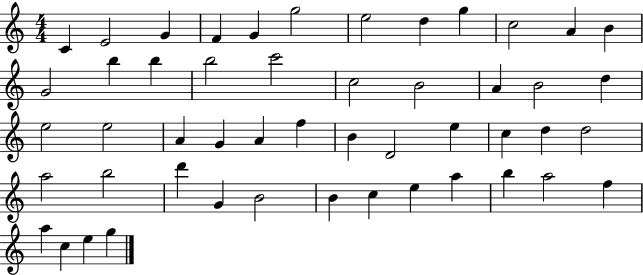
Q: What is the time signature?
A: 4/4